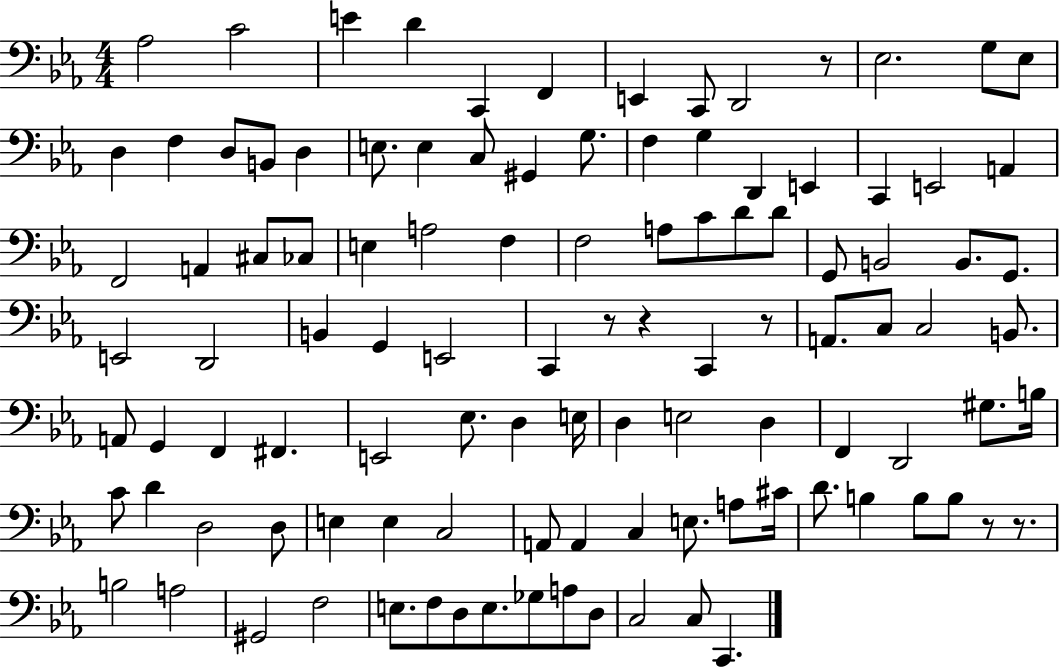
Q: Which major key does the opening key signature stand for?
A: Eb major